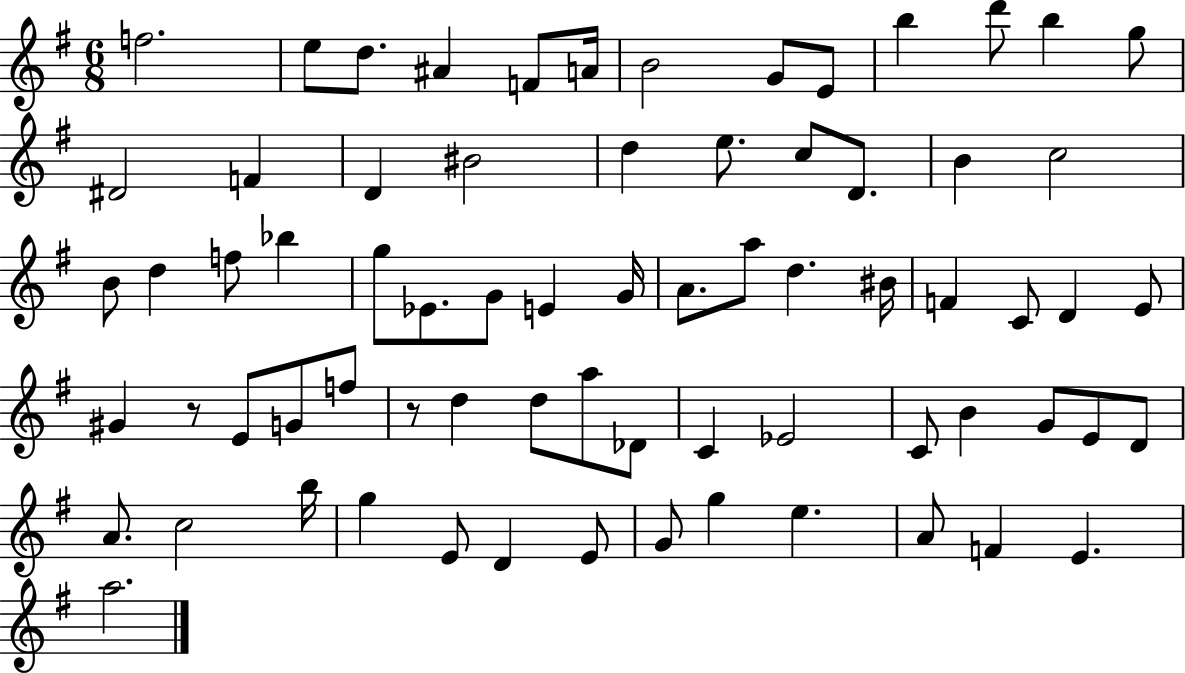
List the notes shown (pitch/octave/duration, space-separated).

F5/h. E5/e D5/e. A#4/q F4/e A4/s B4/h G4/e E4/e B5/q D6/e B5/q G5/e D#4/h F4/q D4/q B#4/h D5/q E5/e. C5/e D4/e. B4/q C5/h B4/e D5/q F5/e Bb5/q G5/e Eb4/e. G4/e E4/q G4/s A4/e. A5/e D5/q. B#4/s F4/q C4/e D4/q E4/e G#4/q R/e E4/e G4/e F5/e R/e D5/q D5/e A5/e Db4/e C4/q Eb4/h C4/e B4/q G4/e E4/e D4/e A4/e. C5/h B5/s G5/q E4/e D4/q E4/e G4/e G5/q E5/q. A4/e F4/q E4/q. A5/h.